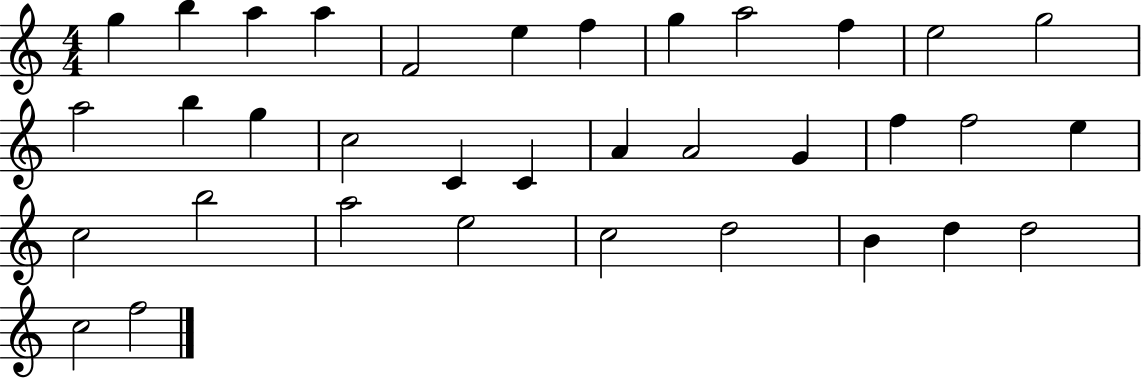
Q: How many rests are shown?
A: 0